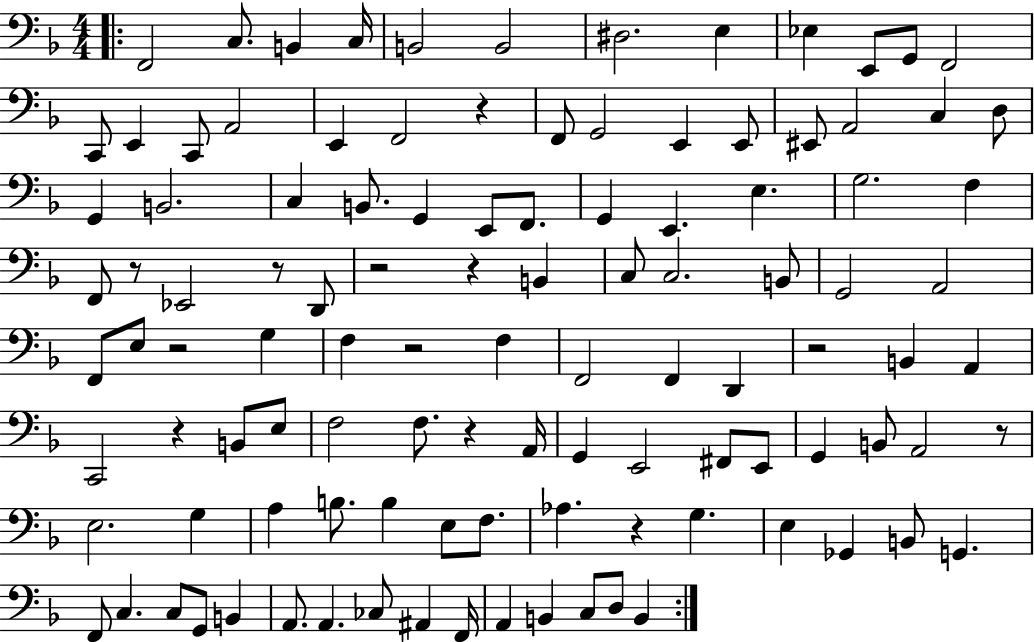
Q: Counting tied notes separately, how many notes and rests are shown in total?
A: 110